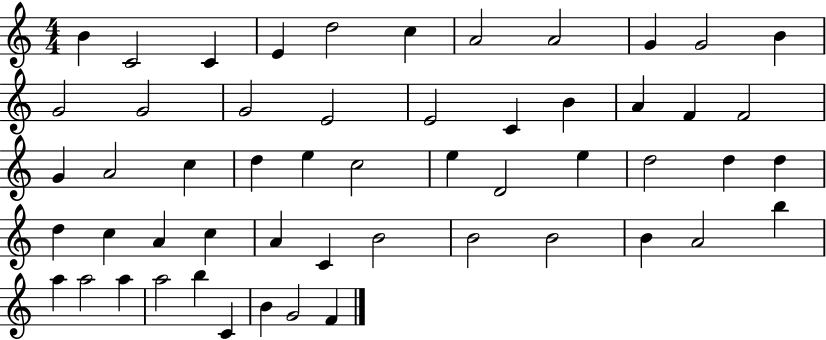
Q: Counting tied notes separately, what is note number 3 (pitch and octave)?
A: C4